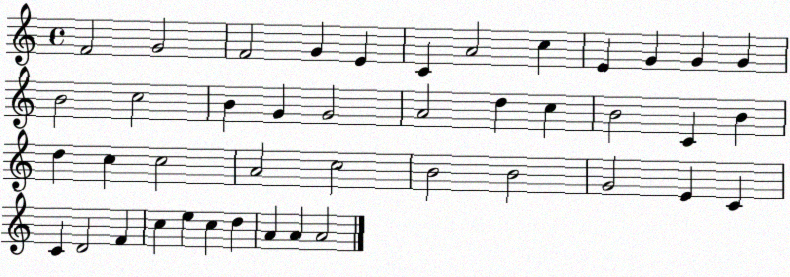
X:1
T:
M:C
L:1/8
K:C
F4 G4 | F4 G2 E2 | C2 A4 c2 | E2 G2 G2 G2 |
B4 c4 | B2 G2 G4 | A4 d2 c2 | B4 C2 B2 |
d2 c2 c4 | A4 c4 | B4 B4 | G4 E2 C2 |
C2 D4 F2 | c2 e2 c2 d2 | A2 A2 A4 |]